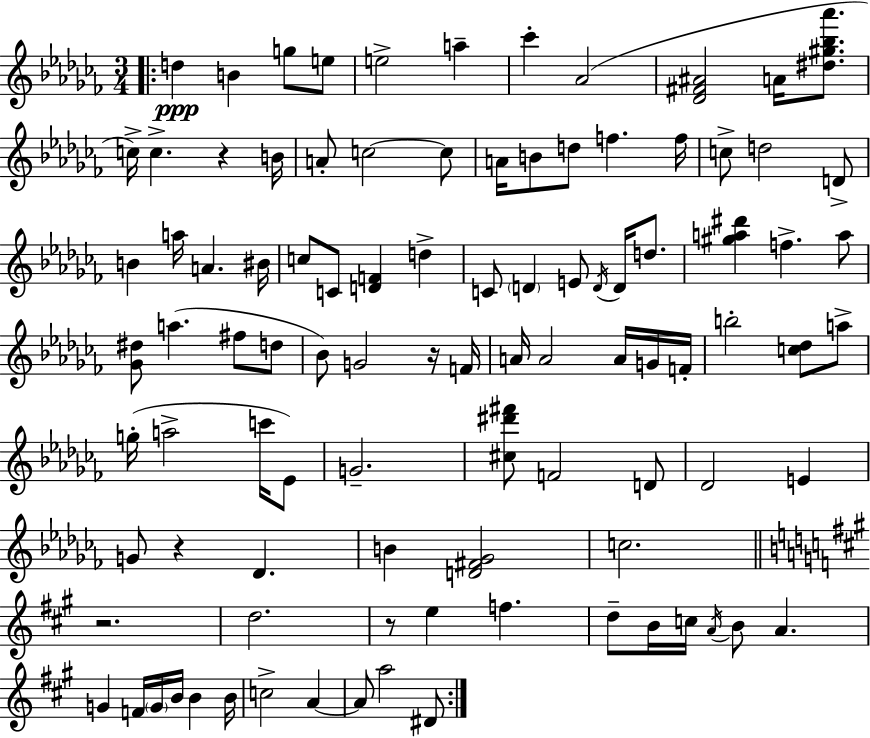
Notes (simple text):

D5/q B4/q G5/e E5/e E5/h A5/q Cb6/q Ab4/h [Db4,F#4,A#4]/h A4/s [D#5,G#5,Bb5,Ab6]/e. C5/s C5/q. R/q B4/s A4/e C5/h C5/e A4/s B4/e D5/e F5/q. F5/s C5/e D5/h D4/e B4/q A5/s A4/q. B#4/s C5/e C4/e [D4,F4]/q D5/q C4/e D4/q E4/e {D4/s} D4/s D5/e. [G#5,A5,D#6]/q F5/q. A5/e [Gb4,D#5]/e A5/q. F#5/e D5/e Bb4/e G4/h R/s F4/s A4/s A4/h A4/s G4/s F4/s B5/h [C5,Db5]/e A5/e G5/s A5/h C6/s Eb4/e G4/h. [C#5,D#6,F#6]/e F4/h D4/e Db4/h E4/q G4/e R/q Db4/q. B4/q [D4,F#4,Gb4]/h C5/h. R/h. D5/h. R/e E5/q F5/q. D5/e B4/s C5/s {A4/s} B4/e A4/q. G4/q F4/s G4/s B4/s B4/q B4/s C5/h A4/q A4/e A5/h D#4/e